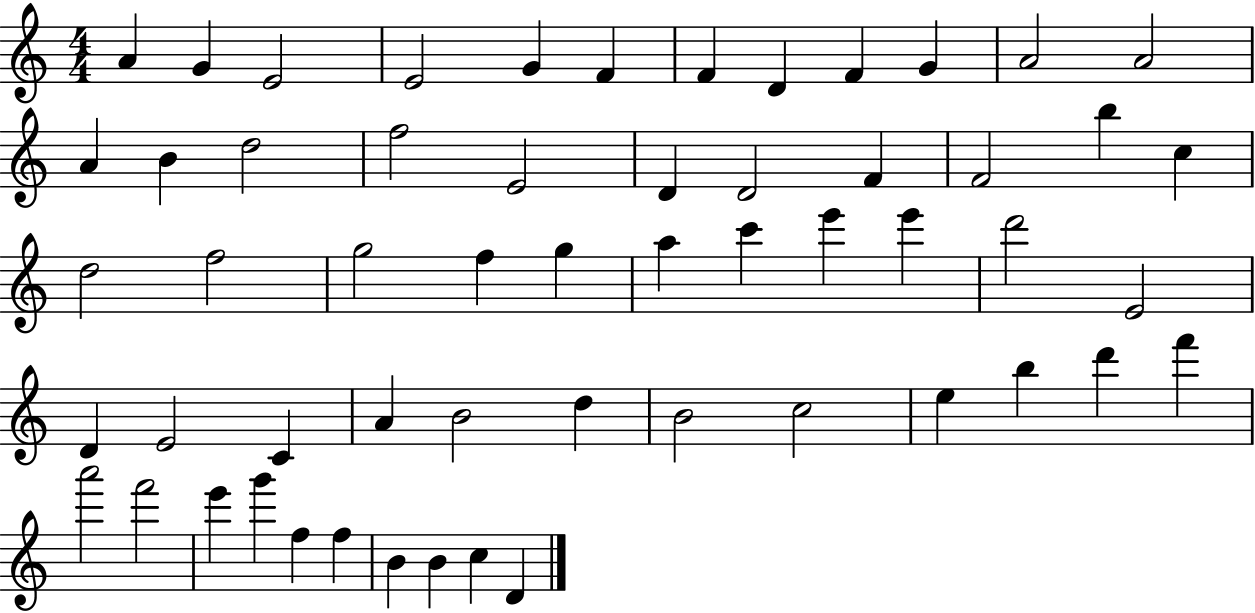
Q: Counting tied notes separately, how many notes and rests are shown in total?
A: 56